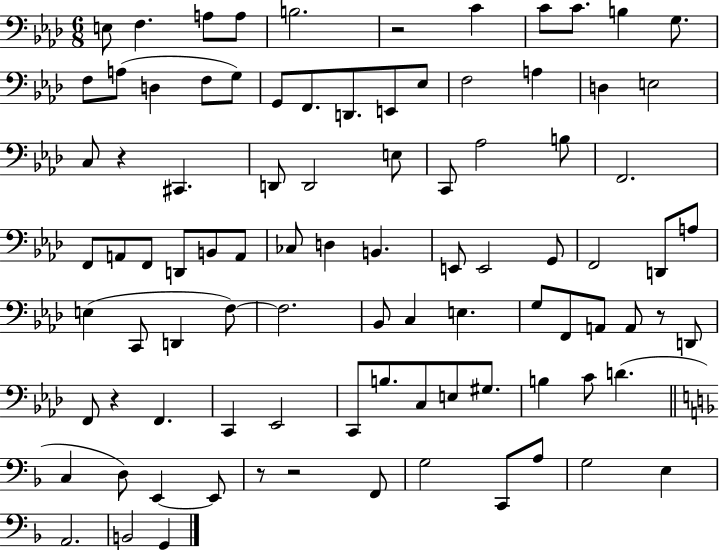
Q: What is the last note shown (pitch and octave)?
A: G2